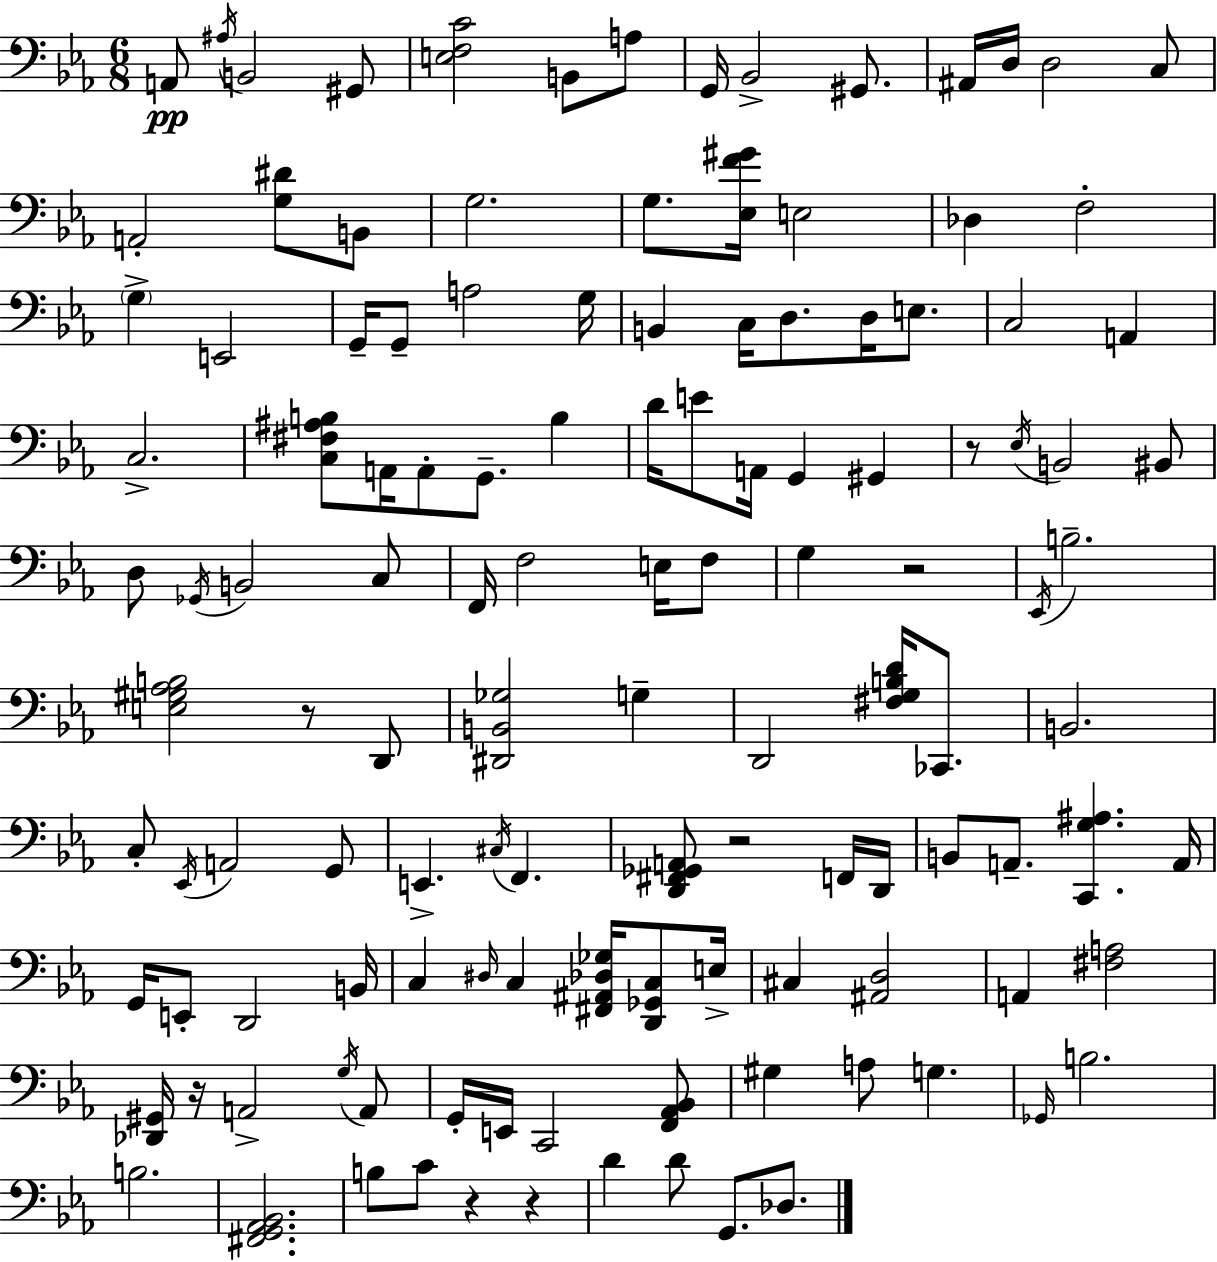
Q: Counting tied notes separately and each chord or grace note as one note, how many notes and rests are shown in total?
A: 125